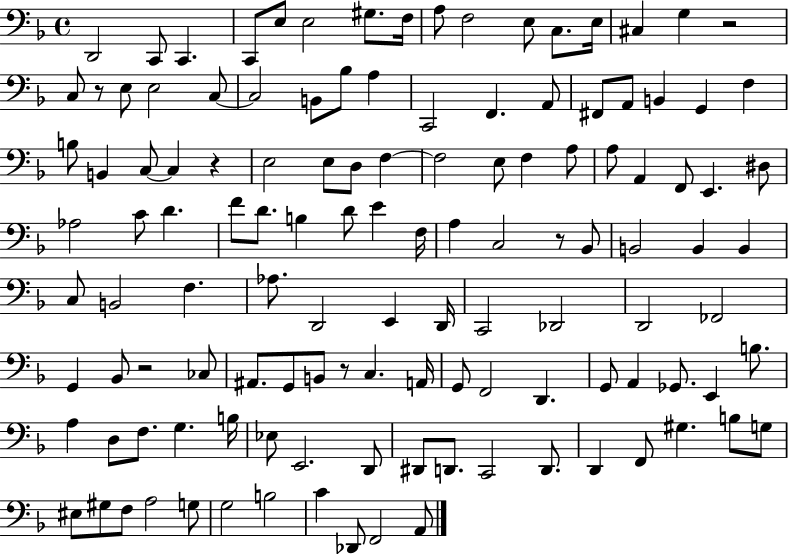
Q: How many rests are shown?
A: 6